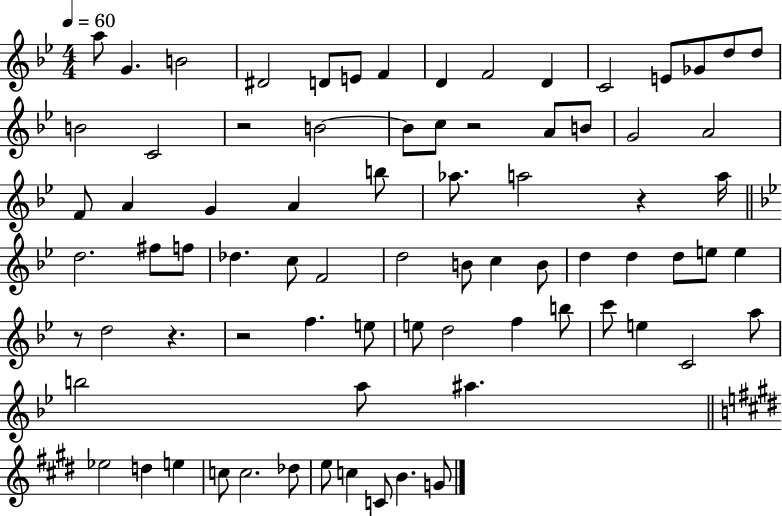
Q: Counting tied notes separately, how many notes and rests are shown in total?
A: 78